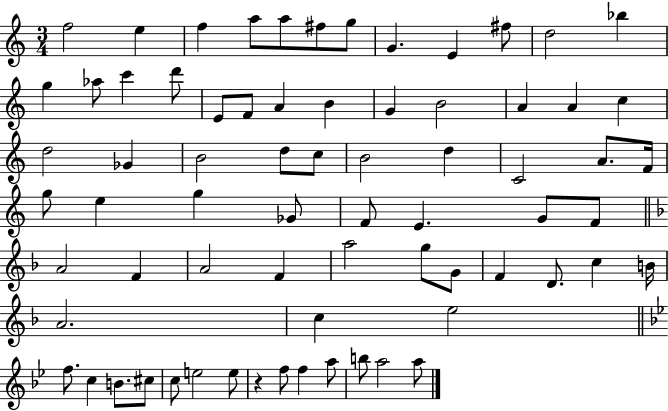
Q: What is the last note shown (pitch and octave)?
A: A5